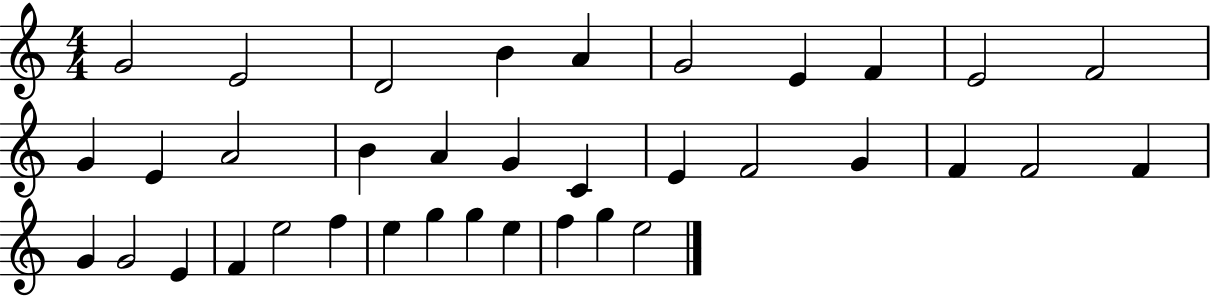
G4/h E4/h D4/h B4/q A4/q G4/h E4/q F4/q E4/h F4/h G4/q E4/q A4/h B4/q A4/q G4/q C4/q E4/q F4/h G4/q F4/q F4/h F4/q G4/q G4/h E4/q F4/q E5/h F5/q E5/q G5/q G5/q E5/q F5/q G5/q E5/h